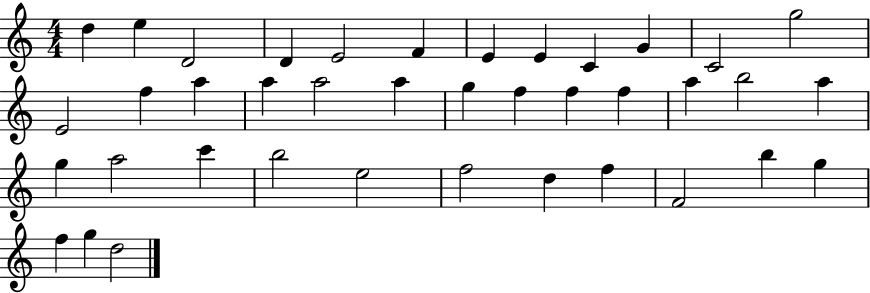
X:1
T:
M:4/4
L:1/8
K:C
d2 e2 D4 | D2 E4 F2 | E2 E2 C2 G2 | C4 g4 |
E4 f2 a2 | a2 a4 a2 | g2 f2 f2 f2 | a2 b4 a2 |
g2 a4 c'2 | b4 e4 | f4 d2 f2 | F4 b2 g2 |
f2 g2 d4 |]